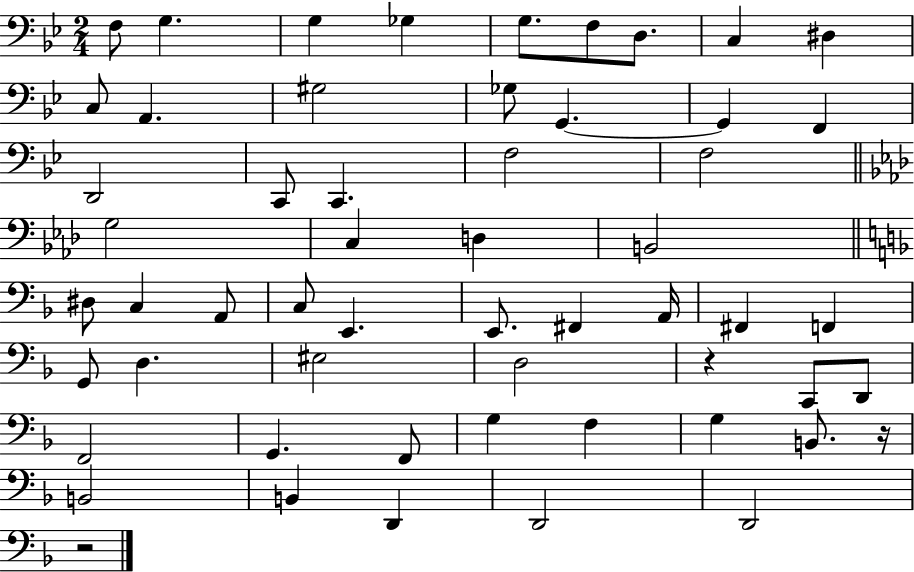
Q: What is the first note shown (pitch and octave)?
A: F3